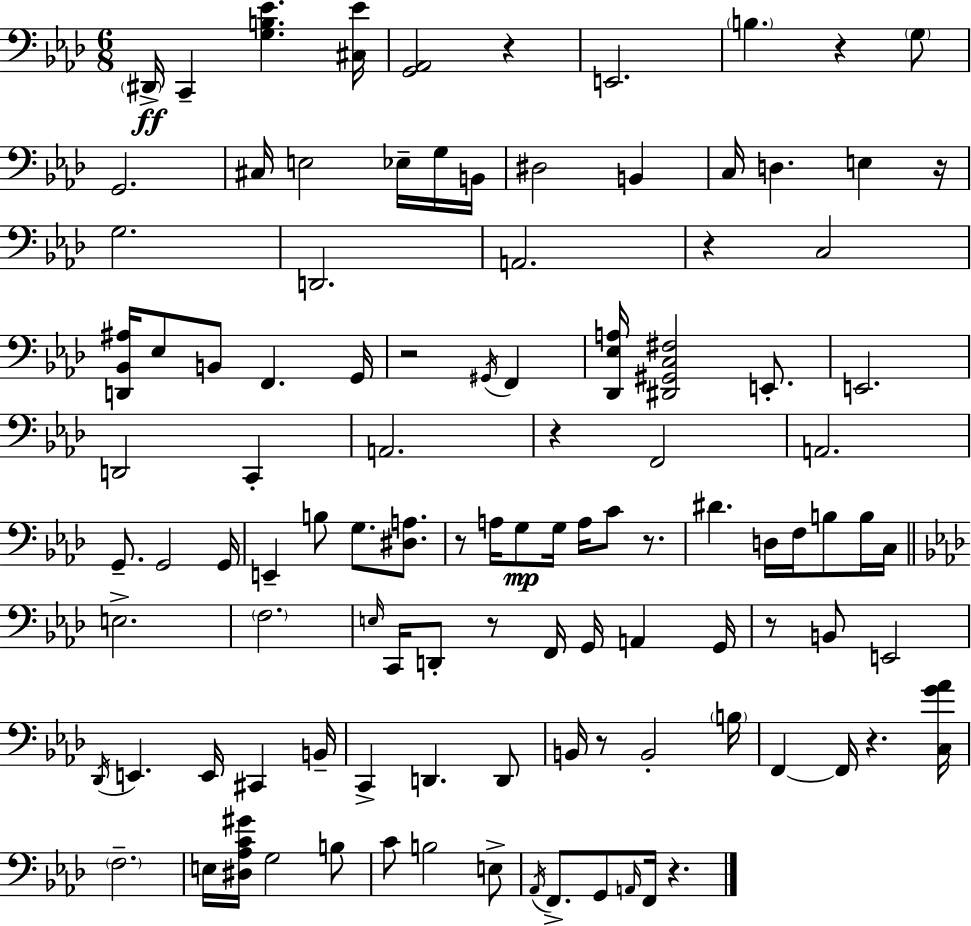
{
  \clef bass
  \numericTimeSignature
  \time 6/8
  \key aes \major
  \parenthesize dis,16->\ff c,4-- <g b ees'>4. <cis ees'>16 | <g, aes,>2 r4 | e,2. | \parenthesize b4. r4 \parenthesize g8 | \break g,2. | cis16 e2 ees16-- g16 b,16 | dis2 b,4 | c16 d4. e4 r16 | \break g2. | d,2. | a,2. | r4 c2 | \break <d, bes, ais>16 ees8 b,8 f,4. g,16 | r2 \acciaccatura { gis,16 } f,4 | <des, ees a>16 <dis, gis, c fis>2 e,8.-. | e,2. | \break d,2 c,4-. | a,2. | r4 f,2 | a,2. | \break g,8.-- g,2 g,16 | e,4-- b8 g8. <dis a>8. | r8 a16 g8\mp g16 a16 c'8 r8. | dis'4. d16 f16 b8 b16 c16 | \break \bar "||" \break \key f \minor e2.-> | \parenthesize f2. | \grace { e16 } c,16 d,8-. r8 f,16 g,16 a,4 g,16 | r8 b,8 e,2 | \break \acciaccatura { des,16 } e,4. e,16 cis,4 b,16-- | c,4-> d,4. d,8 | b,16 r8 b,2-. \parenthesize b16 | f,4~ f,16 r4. <c g' aes'>16 | \break \parenthesize f2.-- | e16 <dis aes c' gis'>16 g2 b8 | c'8 b2 e8-> | \acciaccatura { aes,16 } f,8.-> g,8 \grace { a,16 } f,16 r4. | \break \bar "|."
}